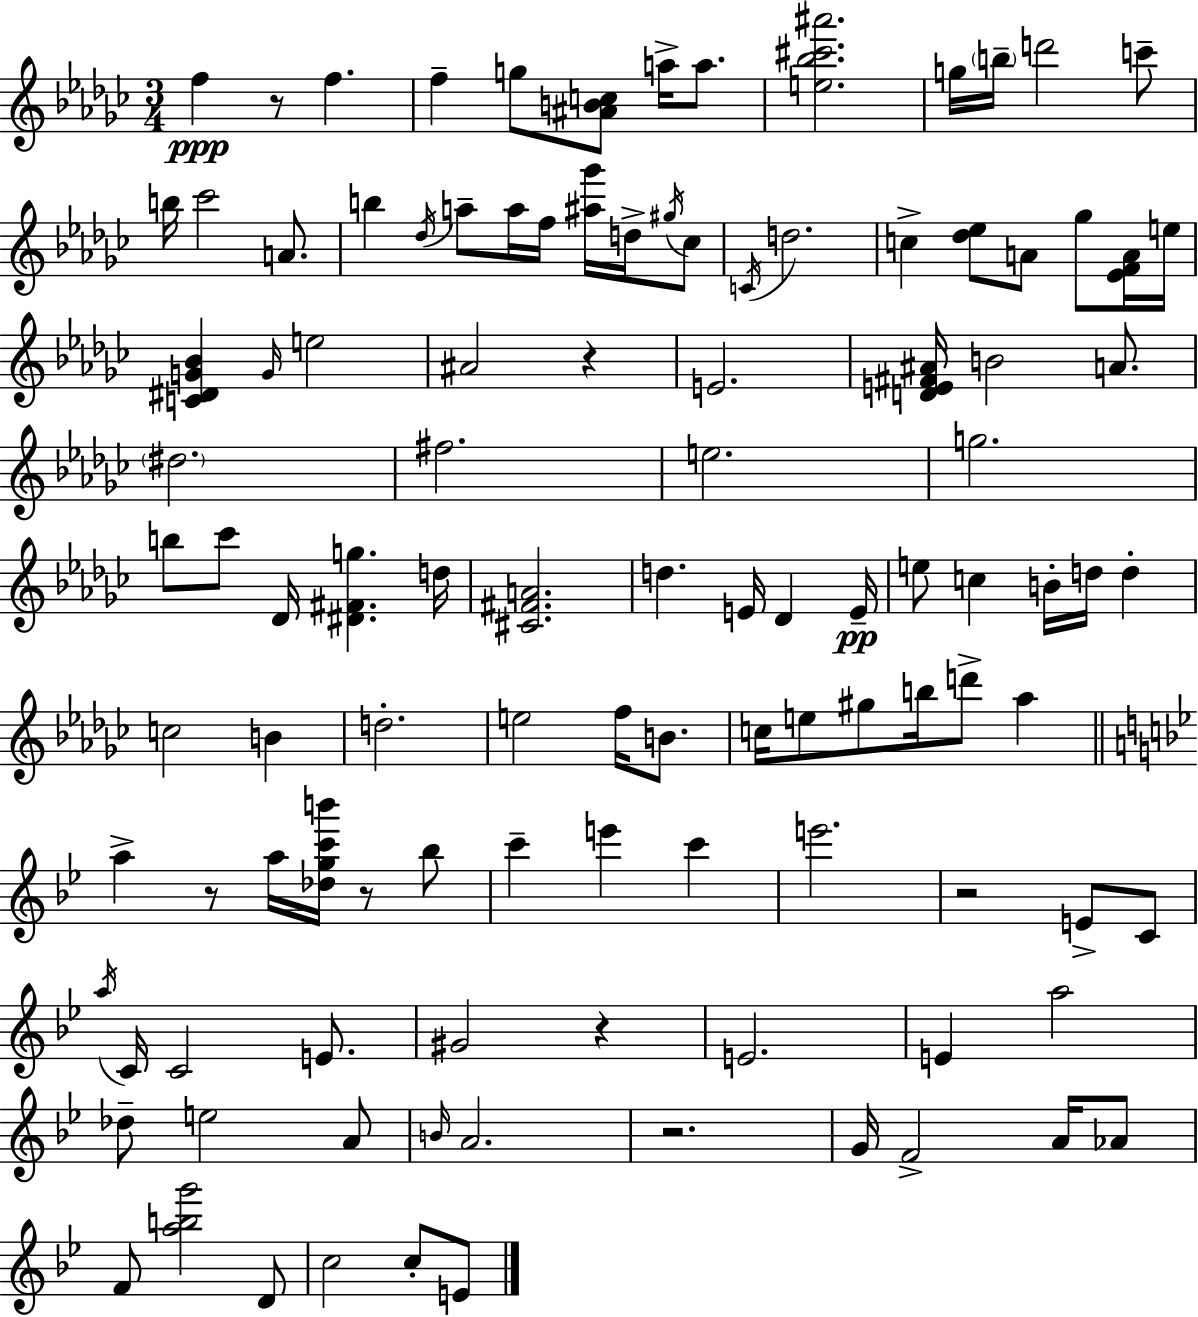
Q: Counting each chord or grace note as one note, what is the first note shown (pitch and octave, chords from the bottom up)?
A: F5